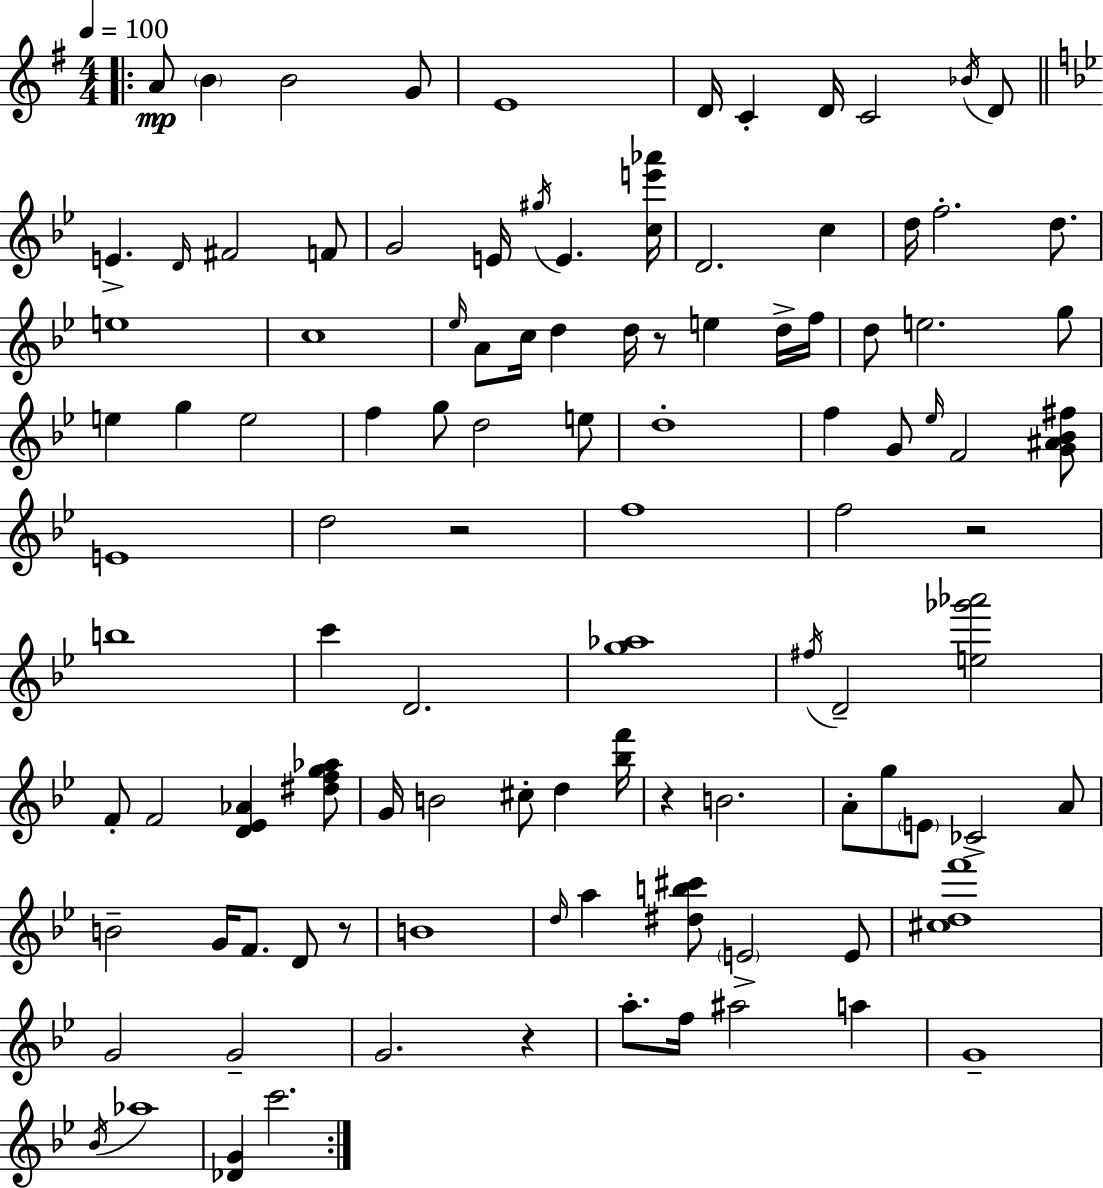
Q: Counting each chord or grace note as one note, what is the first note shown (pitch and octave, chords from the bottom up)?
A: A4